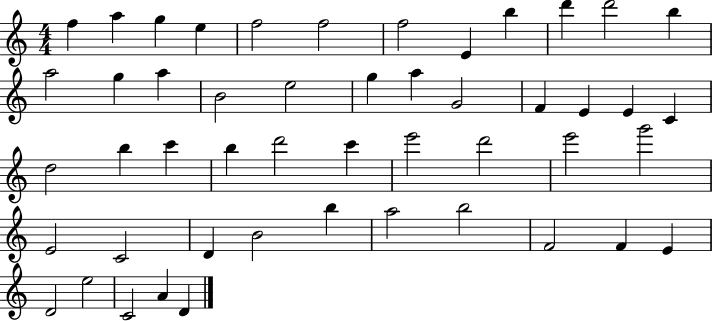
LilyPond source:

{
  \clef treble
  \numericTimeSignature
  \time 4/4
  \key c \major
  f''4 a''4 g''4 e''4 | f''2 f''2 | f''2 e'4 b''4 | d'''4 d'''2 b''4 | \break a''2 g''4 a''4 | b'2 e''2 | g''4 a''4 g'2 | f'4 e'4 e'4 c'4 | \break d''2 b''4 c'''4 | b''4 d'''2 c'''4 | e'''2 d'''2 | e'''2 g'''2 | \break e'2 c'2 | d'4 b'2 b''4 | a''2 b''2 | f'2 f'4 e'4 | \break d'2 e''2 | c'2 a'4 d'4 | \bar "|."
}